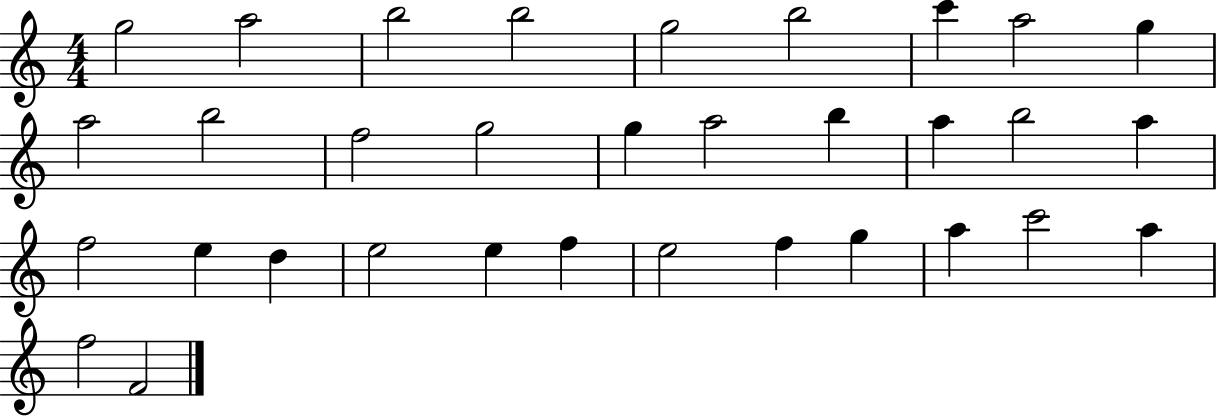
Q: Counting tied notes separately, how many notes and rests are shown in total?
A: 33